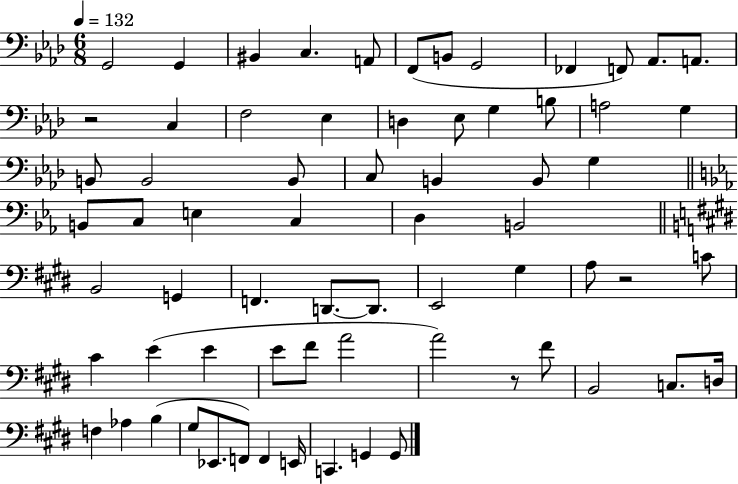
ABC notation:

X:1
T:
M:6/8
L:1/8
Q:1/4=132
K:Ab clef=bass
G,,4 G,,2 | ^B,,2 C,3 =A,, | (F,, =B,, G,,4 | _F,,2 =F,,) A,,3/2 =A,,3/2 |
z4 C,2 | F,4 E,2 | =D,2 E, G,2 =B, | =A,4 G,2 |
=B,, =B,,4 =B,, | C, =B,,2 =B,, G,2 ||
K:Cm clef=bass
=B,, C, =E,2 C,2 | D,2 =B,,4 ||
K:E clef=bass
B,,4 =G,,2 | =F,,3 =D,,3/2- =D,,3/2 | E,,4 G,2 | A, z4 =C |
C2 (E2 E2 | E F A4 | A4) z F | B,,4 =C,3/2 =D,/2 |
=F,2 _A,2 (B,2 | G, _E,,3/2 =F,,) =F,,2 =E,,/2 | =C,,3 =G,,2 =G,, |]